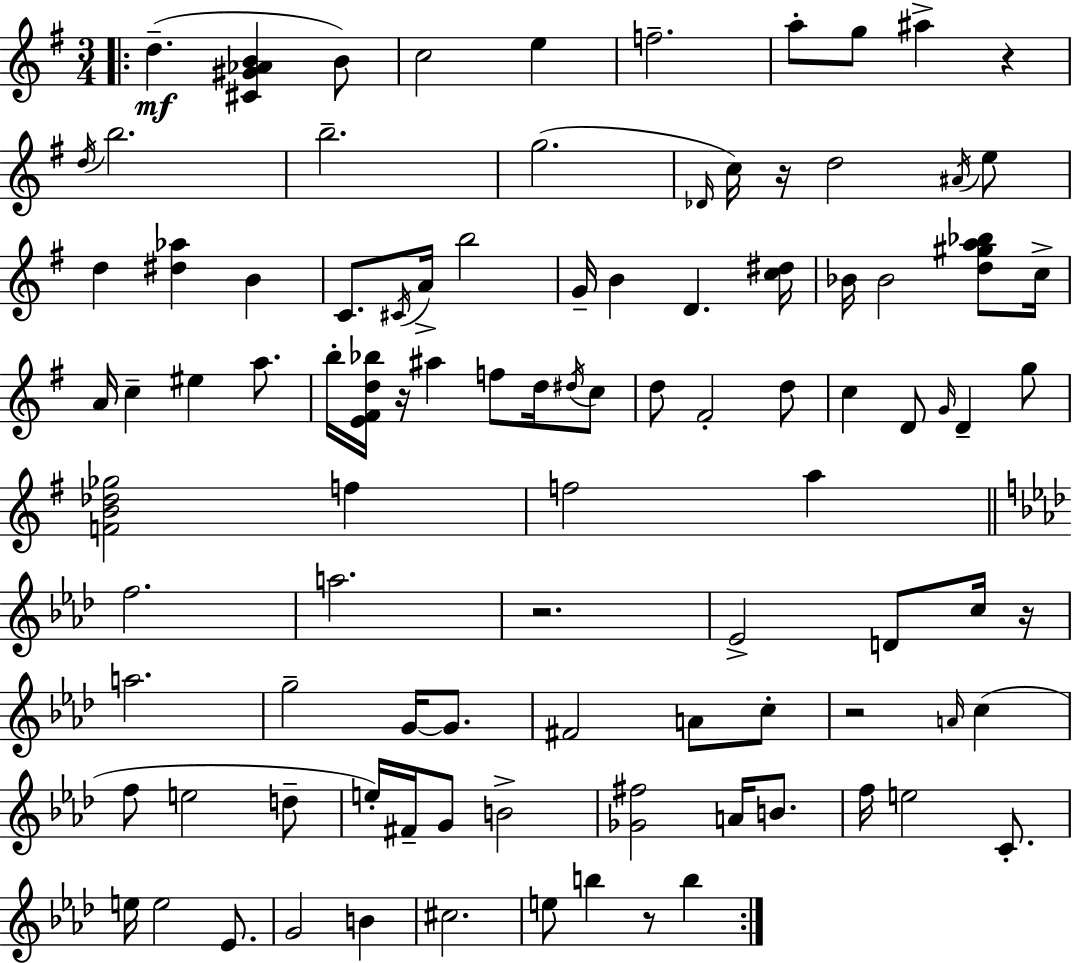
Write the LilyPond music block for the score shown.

{
  \clef treble
  \numericTimeSignature
  \time 3/4
  \key e \minor
  \repeat volta 2 { \bar ".|:" d''4.--(\mf <cis' gis' aes' b'>4 b'8) | c''2 e''4 | f''2.-- | a''8-. g''8 ais''4-> r4 | \break \acciaccatura { d''16 } b''2. | b''2.-- | g''2.( | \grace { des'16 } c''16) r16 d''2 \acciaccatura { ais'16 } e''8 | \break d''4 <dis'' aes''>4 b'4 | c'8. \acciaccatura { cis'16 } a'16-> b''2 | g'16-- b'4 d'4. <c'' dis''>16 | bes'16 bes'2 <d'' gis'' a'' bes''>8 c''16-> | \break a'16 c''4-- eis''4 a''8. | b''16-. <e' fis' d'' bes''>16 r16 ais''4 f''8 d''16 \acciaccatura { dis''16 } c''8 | d''8 fis'2-. d''8 | c''4 d'8 \grace { g'16 } d'4-- g''8 | \break <f' b' des'' ges''>2 f''4 | f''2 a''4 | \bar "||" \break \key aes \major f''2. | a''2. | r2. | ees'2-> d'8 c''16 r16 | \break a''2. | g''2-- g'16~ g'8. | fis'2 a'8 c''8-. | r2 \grace { a'16 } c''4( | \break f''8 e''2 d''8-- | e''16-.) fis'16-- g'8 b'2-> | <ges' fis''>2 a'16 b'8. | f''16 e''2 c'8.-. | \break e''16 e''2 ees'8. | g'2 b'4 | cis''2. | e''8 b''4 r8 b''4 | \break }
}